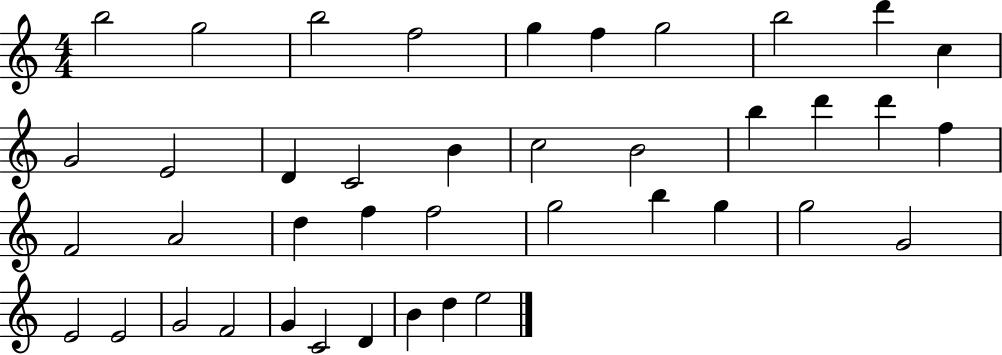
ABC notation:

X:1
T:
M:4/4
L:1/8
K:C
b4 g4 | b4 f4 | g2 f2 g4 | b4 d'2 c2 |
G4 E4 | D2 C4 B2 | c4 B4 | b2 d'2 d'2 f2 |
F4 A4 | d2 f2 f4 | g4 b2 g2 | g4 G4 |
E4 E4 | G4 F4 | G2 C4 D2 | B2 d2 e4 |]